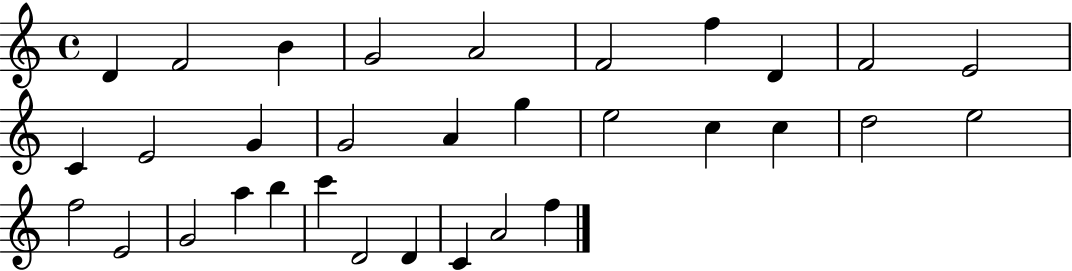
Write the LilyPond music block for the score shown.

{
  \clef treble
  \time 4/4
  \defaultTimeSignature
  \key c \major
  d'4 f'2 b'4 | g'2 a'2 | f'2 f''4 d'4 | f'2 e'2 | \break c'4 e'2 g'4 | g'2 a'4 g''4 | e''2 c''4 c''4 | d''2 e''2 | \break f''2 e'2 | g'2 a''4 b''4 | c'''4 d'2 d'4 | c'4 a'2 f''4 | \break \bar "|."
}